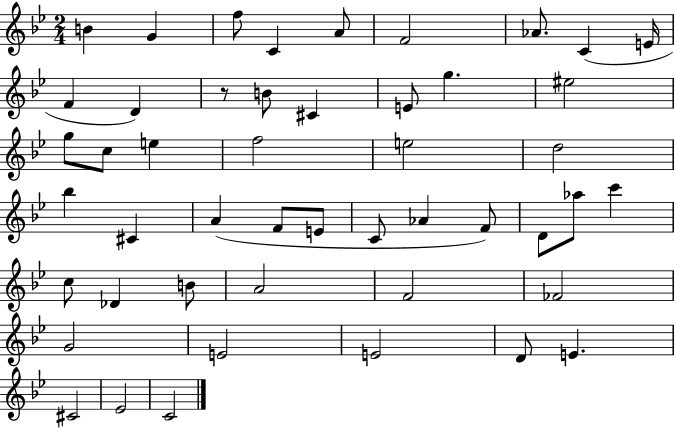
B4/q G4/q F5/e C4/q A4/e F4/h Ab4/e. C4/q E4/s F4/q D4/q R/e B4/e C#4/q E4/e G5/q. E#5/h G5/e C5/e E5/q F5/h E5/h D5/h Bb5/q C#4/q A4/q F4/e E4/e C4/e Ab4/q F4/e D4/e Ab5/e C6/q C5/e Db4/q B4/e A4/h F4/h Fb4/h G4/h E4/h E4/h D4/e E4/q. C#4/h Eb4/h C4/h